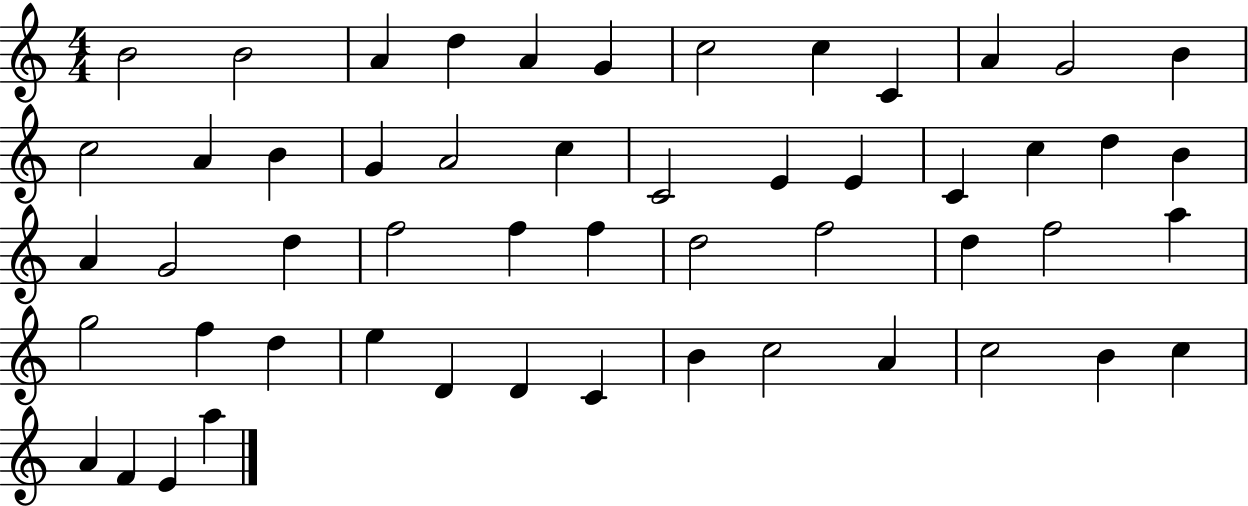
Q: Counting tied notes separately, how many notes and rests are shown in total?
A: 53